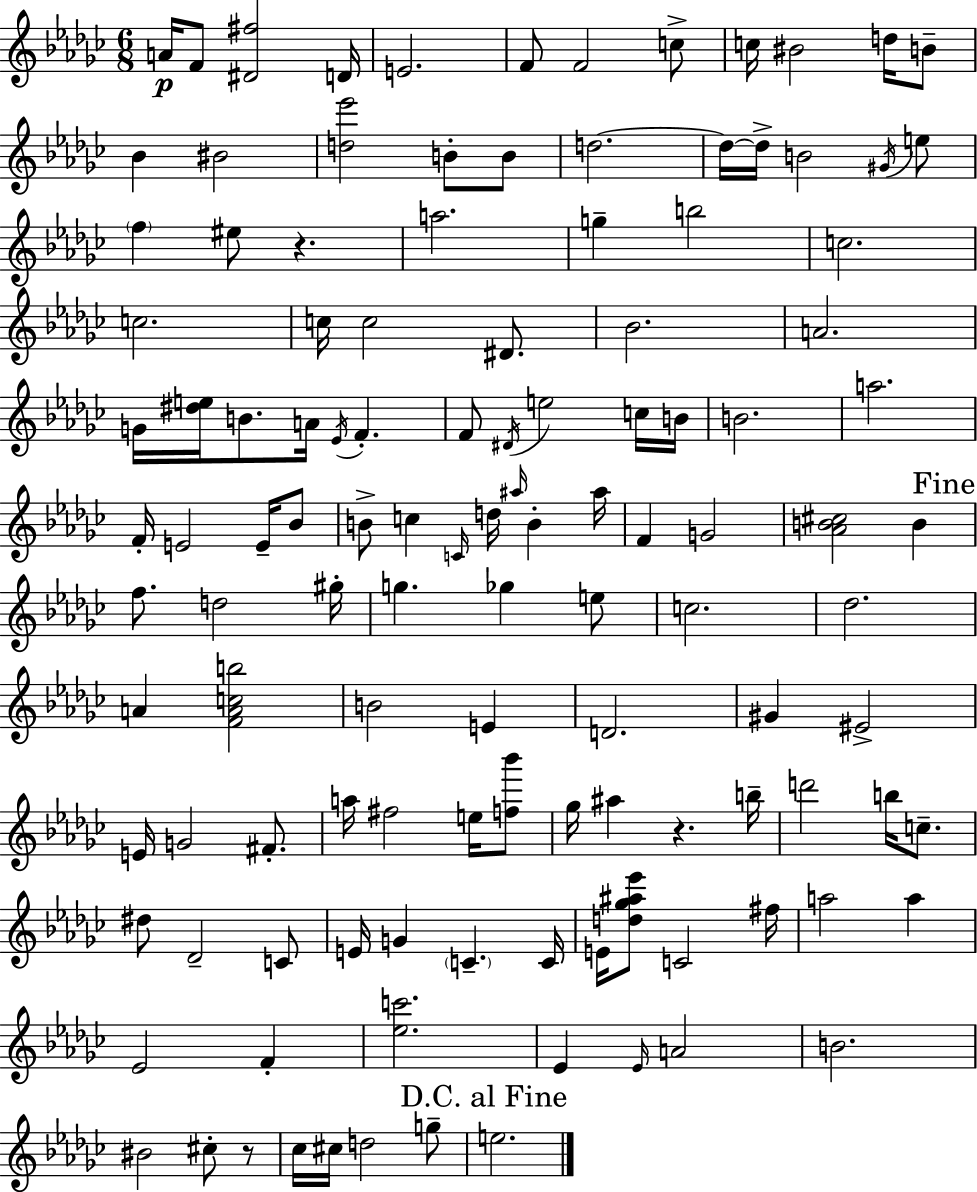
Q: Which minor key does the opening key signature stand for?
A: Eb minor